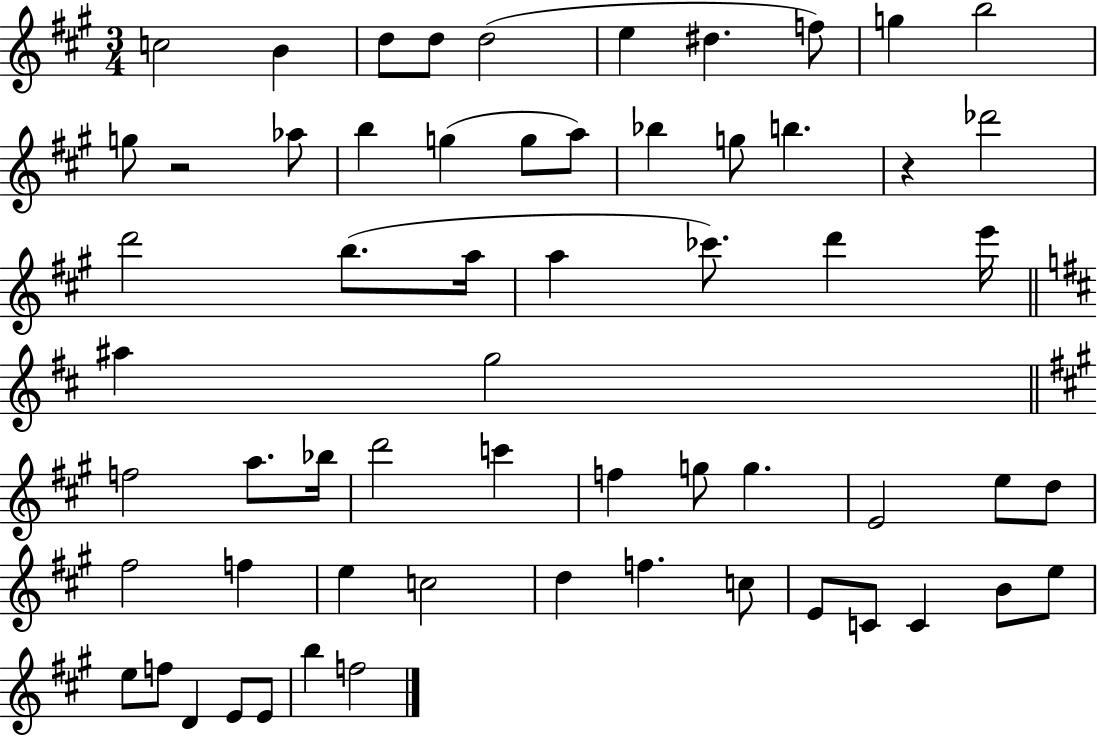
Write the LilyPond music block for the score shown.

{
  \clef treble
  \numericTimeSignature
  \time 3/4
  \key a \major
  c''2 b'4 | d''8 d''8 d''2( | e''4 dis''4. f''8) | g''4 b''2 | \break g''8 r2 aes''8 | b''4 g''4( g''8 a''8) | bes''4 g''8 b''4. | r4 des'''2 | \break d'''2 b''8.( a''16 | a''4 ces'''8.) d'''4 e'''16 | \bar "||" \break \key b \minor ais''4 g''2 | \bar "||" \break \key a \major f''2 a''8. bes''16 | d'''2 c'''4 | f''4 g''8 g''4. | e'2 e''8 d''8 | \break fis''2 f''4 | e''4 c''2 | d''4 f''4. c''8 | e'8 c'8 c'4 b'8 e''8 | \break e''8 f''8 d'4 e'8 e'8 | b''4 f''2 | \bar "|."
}